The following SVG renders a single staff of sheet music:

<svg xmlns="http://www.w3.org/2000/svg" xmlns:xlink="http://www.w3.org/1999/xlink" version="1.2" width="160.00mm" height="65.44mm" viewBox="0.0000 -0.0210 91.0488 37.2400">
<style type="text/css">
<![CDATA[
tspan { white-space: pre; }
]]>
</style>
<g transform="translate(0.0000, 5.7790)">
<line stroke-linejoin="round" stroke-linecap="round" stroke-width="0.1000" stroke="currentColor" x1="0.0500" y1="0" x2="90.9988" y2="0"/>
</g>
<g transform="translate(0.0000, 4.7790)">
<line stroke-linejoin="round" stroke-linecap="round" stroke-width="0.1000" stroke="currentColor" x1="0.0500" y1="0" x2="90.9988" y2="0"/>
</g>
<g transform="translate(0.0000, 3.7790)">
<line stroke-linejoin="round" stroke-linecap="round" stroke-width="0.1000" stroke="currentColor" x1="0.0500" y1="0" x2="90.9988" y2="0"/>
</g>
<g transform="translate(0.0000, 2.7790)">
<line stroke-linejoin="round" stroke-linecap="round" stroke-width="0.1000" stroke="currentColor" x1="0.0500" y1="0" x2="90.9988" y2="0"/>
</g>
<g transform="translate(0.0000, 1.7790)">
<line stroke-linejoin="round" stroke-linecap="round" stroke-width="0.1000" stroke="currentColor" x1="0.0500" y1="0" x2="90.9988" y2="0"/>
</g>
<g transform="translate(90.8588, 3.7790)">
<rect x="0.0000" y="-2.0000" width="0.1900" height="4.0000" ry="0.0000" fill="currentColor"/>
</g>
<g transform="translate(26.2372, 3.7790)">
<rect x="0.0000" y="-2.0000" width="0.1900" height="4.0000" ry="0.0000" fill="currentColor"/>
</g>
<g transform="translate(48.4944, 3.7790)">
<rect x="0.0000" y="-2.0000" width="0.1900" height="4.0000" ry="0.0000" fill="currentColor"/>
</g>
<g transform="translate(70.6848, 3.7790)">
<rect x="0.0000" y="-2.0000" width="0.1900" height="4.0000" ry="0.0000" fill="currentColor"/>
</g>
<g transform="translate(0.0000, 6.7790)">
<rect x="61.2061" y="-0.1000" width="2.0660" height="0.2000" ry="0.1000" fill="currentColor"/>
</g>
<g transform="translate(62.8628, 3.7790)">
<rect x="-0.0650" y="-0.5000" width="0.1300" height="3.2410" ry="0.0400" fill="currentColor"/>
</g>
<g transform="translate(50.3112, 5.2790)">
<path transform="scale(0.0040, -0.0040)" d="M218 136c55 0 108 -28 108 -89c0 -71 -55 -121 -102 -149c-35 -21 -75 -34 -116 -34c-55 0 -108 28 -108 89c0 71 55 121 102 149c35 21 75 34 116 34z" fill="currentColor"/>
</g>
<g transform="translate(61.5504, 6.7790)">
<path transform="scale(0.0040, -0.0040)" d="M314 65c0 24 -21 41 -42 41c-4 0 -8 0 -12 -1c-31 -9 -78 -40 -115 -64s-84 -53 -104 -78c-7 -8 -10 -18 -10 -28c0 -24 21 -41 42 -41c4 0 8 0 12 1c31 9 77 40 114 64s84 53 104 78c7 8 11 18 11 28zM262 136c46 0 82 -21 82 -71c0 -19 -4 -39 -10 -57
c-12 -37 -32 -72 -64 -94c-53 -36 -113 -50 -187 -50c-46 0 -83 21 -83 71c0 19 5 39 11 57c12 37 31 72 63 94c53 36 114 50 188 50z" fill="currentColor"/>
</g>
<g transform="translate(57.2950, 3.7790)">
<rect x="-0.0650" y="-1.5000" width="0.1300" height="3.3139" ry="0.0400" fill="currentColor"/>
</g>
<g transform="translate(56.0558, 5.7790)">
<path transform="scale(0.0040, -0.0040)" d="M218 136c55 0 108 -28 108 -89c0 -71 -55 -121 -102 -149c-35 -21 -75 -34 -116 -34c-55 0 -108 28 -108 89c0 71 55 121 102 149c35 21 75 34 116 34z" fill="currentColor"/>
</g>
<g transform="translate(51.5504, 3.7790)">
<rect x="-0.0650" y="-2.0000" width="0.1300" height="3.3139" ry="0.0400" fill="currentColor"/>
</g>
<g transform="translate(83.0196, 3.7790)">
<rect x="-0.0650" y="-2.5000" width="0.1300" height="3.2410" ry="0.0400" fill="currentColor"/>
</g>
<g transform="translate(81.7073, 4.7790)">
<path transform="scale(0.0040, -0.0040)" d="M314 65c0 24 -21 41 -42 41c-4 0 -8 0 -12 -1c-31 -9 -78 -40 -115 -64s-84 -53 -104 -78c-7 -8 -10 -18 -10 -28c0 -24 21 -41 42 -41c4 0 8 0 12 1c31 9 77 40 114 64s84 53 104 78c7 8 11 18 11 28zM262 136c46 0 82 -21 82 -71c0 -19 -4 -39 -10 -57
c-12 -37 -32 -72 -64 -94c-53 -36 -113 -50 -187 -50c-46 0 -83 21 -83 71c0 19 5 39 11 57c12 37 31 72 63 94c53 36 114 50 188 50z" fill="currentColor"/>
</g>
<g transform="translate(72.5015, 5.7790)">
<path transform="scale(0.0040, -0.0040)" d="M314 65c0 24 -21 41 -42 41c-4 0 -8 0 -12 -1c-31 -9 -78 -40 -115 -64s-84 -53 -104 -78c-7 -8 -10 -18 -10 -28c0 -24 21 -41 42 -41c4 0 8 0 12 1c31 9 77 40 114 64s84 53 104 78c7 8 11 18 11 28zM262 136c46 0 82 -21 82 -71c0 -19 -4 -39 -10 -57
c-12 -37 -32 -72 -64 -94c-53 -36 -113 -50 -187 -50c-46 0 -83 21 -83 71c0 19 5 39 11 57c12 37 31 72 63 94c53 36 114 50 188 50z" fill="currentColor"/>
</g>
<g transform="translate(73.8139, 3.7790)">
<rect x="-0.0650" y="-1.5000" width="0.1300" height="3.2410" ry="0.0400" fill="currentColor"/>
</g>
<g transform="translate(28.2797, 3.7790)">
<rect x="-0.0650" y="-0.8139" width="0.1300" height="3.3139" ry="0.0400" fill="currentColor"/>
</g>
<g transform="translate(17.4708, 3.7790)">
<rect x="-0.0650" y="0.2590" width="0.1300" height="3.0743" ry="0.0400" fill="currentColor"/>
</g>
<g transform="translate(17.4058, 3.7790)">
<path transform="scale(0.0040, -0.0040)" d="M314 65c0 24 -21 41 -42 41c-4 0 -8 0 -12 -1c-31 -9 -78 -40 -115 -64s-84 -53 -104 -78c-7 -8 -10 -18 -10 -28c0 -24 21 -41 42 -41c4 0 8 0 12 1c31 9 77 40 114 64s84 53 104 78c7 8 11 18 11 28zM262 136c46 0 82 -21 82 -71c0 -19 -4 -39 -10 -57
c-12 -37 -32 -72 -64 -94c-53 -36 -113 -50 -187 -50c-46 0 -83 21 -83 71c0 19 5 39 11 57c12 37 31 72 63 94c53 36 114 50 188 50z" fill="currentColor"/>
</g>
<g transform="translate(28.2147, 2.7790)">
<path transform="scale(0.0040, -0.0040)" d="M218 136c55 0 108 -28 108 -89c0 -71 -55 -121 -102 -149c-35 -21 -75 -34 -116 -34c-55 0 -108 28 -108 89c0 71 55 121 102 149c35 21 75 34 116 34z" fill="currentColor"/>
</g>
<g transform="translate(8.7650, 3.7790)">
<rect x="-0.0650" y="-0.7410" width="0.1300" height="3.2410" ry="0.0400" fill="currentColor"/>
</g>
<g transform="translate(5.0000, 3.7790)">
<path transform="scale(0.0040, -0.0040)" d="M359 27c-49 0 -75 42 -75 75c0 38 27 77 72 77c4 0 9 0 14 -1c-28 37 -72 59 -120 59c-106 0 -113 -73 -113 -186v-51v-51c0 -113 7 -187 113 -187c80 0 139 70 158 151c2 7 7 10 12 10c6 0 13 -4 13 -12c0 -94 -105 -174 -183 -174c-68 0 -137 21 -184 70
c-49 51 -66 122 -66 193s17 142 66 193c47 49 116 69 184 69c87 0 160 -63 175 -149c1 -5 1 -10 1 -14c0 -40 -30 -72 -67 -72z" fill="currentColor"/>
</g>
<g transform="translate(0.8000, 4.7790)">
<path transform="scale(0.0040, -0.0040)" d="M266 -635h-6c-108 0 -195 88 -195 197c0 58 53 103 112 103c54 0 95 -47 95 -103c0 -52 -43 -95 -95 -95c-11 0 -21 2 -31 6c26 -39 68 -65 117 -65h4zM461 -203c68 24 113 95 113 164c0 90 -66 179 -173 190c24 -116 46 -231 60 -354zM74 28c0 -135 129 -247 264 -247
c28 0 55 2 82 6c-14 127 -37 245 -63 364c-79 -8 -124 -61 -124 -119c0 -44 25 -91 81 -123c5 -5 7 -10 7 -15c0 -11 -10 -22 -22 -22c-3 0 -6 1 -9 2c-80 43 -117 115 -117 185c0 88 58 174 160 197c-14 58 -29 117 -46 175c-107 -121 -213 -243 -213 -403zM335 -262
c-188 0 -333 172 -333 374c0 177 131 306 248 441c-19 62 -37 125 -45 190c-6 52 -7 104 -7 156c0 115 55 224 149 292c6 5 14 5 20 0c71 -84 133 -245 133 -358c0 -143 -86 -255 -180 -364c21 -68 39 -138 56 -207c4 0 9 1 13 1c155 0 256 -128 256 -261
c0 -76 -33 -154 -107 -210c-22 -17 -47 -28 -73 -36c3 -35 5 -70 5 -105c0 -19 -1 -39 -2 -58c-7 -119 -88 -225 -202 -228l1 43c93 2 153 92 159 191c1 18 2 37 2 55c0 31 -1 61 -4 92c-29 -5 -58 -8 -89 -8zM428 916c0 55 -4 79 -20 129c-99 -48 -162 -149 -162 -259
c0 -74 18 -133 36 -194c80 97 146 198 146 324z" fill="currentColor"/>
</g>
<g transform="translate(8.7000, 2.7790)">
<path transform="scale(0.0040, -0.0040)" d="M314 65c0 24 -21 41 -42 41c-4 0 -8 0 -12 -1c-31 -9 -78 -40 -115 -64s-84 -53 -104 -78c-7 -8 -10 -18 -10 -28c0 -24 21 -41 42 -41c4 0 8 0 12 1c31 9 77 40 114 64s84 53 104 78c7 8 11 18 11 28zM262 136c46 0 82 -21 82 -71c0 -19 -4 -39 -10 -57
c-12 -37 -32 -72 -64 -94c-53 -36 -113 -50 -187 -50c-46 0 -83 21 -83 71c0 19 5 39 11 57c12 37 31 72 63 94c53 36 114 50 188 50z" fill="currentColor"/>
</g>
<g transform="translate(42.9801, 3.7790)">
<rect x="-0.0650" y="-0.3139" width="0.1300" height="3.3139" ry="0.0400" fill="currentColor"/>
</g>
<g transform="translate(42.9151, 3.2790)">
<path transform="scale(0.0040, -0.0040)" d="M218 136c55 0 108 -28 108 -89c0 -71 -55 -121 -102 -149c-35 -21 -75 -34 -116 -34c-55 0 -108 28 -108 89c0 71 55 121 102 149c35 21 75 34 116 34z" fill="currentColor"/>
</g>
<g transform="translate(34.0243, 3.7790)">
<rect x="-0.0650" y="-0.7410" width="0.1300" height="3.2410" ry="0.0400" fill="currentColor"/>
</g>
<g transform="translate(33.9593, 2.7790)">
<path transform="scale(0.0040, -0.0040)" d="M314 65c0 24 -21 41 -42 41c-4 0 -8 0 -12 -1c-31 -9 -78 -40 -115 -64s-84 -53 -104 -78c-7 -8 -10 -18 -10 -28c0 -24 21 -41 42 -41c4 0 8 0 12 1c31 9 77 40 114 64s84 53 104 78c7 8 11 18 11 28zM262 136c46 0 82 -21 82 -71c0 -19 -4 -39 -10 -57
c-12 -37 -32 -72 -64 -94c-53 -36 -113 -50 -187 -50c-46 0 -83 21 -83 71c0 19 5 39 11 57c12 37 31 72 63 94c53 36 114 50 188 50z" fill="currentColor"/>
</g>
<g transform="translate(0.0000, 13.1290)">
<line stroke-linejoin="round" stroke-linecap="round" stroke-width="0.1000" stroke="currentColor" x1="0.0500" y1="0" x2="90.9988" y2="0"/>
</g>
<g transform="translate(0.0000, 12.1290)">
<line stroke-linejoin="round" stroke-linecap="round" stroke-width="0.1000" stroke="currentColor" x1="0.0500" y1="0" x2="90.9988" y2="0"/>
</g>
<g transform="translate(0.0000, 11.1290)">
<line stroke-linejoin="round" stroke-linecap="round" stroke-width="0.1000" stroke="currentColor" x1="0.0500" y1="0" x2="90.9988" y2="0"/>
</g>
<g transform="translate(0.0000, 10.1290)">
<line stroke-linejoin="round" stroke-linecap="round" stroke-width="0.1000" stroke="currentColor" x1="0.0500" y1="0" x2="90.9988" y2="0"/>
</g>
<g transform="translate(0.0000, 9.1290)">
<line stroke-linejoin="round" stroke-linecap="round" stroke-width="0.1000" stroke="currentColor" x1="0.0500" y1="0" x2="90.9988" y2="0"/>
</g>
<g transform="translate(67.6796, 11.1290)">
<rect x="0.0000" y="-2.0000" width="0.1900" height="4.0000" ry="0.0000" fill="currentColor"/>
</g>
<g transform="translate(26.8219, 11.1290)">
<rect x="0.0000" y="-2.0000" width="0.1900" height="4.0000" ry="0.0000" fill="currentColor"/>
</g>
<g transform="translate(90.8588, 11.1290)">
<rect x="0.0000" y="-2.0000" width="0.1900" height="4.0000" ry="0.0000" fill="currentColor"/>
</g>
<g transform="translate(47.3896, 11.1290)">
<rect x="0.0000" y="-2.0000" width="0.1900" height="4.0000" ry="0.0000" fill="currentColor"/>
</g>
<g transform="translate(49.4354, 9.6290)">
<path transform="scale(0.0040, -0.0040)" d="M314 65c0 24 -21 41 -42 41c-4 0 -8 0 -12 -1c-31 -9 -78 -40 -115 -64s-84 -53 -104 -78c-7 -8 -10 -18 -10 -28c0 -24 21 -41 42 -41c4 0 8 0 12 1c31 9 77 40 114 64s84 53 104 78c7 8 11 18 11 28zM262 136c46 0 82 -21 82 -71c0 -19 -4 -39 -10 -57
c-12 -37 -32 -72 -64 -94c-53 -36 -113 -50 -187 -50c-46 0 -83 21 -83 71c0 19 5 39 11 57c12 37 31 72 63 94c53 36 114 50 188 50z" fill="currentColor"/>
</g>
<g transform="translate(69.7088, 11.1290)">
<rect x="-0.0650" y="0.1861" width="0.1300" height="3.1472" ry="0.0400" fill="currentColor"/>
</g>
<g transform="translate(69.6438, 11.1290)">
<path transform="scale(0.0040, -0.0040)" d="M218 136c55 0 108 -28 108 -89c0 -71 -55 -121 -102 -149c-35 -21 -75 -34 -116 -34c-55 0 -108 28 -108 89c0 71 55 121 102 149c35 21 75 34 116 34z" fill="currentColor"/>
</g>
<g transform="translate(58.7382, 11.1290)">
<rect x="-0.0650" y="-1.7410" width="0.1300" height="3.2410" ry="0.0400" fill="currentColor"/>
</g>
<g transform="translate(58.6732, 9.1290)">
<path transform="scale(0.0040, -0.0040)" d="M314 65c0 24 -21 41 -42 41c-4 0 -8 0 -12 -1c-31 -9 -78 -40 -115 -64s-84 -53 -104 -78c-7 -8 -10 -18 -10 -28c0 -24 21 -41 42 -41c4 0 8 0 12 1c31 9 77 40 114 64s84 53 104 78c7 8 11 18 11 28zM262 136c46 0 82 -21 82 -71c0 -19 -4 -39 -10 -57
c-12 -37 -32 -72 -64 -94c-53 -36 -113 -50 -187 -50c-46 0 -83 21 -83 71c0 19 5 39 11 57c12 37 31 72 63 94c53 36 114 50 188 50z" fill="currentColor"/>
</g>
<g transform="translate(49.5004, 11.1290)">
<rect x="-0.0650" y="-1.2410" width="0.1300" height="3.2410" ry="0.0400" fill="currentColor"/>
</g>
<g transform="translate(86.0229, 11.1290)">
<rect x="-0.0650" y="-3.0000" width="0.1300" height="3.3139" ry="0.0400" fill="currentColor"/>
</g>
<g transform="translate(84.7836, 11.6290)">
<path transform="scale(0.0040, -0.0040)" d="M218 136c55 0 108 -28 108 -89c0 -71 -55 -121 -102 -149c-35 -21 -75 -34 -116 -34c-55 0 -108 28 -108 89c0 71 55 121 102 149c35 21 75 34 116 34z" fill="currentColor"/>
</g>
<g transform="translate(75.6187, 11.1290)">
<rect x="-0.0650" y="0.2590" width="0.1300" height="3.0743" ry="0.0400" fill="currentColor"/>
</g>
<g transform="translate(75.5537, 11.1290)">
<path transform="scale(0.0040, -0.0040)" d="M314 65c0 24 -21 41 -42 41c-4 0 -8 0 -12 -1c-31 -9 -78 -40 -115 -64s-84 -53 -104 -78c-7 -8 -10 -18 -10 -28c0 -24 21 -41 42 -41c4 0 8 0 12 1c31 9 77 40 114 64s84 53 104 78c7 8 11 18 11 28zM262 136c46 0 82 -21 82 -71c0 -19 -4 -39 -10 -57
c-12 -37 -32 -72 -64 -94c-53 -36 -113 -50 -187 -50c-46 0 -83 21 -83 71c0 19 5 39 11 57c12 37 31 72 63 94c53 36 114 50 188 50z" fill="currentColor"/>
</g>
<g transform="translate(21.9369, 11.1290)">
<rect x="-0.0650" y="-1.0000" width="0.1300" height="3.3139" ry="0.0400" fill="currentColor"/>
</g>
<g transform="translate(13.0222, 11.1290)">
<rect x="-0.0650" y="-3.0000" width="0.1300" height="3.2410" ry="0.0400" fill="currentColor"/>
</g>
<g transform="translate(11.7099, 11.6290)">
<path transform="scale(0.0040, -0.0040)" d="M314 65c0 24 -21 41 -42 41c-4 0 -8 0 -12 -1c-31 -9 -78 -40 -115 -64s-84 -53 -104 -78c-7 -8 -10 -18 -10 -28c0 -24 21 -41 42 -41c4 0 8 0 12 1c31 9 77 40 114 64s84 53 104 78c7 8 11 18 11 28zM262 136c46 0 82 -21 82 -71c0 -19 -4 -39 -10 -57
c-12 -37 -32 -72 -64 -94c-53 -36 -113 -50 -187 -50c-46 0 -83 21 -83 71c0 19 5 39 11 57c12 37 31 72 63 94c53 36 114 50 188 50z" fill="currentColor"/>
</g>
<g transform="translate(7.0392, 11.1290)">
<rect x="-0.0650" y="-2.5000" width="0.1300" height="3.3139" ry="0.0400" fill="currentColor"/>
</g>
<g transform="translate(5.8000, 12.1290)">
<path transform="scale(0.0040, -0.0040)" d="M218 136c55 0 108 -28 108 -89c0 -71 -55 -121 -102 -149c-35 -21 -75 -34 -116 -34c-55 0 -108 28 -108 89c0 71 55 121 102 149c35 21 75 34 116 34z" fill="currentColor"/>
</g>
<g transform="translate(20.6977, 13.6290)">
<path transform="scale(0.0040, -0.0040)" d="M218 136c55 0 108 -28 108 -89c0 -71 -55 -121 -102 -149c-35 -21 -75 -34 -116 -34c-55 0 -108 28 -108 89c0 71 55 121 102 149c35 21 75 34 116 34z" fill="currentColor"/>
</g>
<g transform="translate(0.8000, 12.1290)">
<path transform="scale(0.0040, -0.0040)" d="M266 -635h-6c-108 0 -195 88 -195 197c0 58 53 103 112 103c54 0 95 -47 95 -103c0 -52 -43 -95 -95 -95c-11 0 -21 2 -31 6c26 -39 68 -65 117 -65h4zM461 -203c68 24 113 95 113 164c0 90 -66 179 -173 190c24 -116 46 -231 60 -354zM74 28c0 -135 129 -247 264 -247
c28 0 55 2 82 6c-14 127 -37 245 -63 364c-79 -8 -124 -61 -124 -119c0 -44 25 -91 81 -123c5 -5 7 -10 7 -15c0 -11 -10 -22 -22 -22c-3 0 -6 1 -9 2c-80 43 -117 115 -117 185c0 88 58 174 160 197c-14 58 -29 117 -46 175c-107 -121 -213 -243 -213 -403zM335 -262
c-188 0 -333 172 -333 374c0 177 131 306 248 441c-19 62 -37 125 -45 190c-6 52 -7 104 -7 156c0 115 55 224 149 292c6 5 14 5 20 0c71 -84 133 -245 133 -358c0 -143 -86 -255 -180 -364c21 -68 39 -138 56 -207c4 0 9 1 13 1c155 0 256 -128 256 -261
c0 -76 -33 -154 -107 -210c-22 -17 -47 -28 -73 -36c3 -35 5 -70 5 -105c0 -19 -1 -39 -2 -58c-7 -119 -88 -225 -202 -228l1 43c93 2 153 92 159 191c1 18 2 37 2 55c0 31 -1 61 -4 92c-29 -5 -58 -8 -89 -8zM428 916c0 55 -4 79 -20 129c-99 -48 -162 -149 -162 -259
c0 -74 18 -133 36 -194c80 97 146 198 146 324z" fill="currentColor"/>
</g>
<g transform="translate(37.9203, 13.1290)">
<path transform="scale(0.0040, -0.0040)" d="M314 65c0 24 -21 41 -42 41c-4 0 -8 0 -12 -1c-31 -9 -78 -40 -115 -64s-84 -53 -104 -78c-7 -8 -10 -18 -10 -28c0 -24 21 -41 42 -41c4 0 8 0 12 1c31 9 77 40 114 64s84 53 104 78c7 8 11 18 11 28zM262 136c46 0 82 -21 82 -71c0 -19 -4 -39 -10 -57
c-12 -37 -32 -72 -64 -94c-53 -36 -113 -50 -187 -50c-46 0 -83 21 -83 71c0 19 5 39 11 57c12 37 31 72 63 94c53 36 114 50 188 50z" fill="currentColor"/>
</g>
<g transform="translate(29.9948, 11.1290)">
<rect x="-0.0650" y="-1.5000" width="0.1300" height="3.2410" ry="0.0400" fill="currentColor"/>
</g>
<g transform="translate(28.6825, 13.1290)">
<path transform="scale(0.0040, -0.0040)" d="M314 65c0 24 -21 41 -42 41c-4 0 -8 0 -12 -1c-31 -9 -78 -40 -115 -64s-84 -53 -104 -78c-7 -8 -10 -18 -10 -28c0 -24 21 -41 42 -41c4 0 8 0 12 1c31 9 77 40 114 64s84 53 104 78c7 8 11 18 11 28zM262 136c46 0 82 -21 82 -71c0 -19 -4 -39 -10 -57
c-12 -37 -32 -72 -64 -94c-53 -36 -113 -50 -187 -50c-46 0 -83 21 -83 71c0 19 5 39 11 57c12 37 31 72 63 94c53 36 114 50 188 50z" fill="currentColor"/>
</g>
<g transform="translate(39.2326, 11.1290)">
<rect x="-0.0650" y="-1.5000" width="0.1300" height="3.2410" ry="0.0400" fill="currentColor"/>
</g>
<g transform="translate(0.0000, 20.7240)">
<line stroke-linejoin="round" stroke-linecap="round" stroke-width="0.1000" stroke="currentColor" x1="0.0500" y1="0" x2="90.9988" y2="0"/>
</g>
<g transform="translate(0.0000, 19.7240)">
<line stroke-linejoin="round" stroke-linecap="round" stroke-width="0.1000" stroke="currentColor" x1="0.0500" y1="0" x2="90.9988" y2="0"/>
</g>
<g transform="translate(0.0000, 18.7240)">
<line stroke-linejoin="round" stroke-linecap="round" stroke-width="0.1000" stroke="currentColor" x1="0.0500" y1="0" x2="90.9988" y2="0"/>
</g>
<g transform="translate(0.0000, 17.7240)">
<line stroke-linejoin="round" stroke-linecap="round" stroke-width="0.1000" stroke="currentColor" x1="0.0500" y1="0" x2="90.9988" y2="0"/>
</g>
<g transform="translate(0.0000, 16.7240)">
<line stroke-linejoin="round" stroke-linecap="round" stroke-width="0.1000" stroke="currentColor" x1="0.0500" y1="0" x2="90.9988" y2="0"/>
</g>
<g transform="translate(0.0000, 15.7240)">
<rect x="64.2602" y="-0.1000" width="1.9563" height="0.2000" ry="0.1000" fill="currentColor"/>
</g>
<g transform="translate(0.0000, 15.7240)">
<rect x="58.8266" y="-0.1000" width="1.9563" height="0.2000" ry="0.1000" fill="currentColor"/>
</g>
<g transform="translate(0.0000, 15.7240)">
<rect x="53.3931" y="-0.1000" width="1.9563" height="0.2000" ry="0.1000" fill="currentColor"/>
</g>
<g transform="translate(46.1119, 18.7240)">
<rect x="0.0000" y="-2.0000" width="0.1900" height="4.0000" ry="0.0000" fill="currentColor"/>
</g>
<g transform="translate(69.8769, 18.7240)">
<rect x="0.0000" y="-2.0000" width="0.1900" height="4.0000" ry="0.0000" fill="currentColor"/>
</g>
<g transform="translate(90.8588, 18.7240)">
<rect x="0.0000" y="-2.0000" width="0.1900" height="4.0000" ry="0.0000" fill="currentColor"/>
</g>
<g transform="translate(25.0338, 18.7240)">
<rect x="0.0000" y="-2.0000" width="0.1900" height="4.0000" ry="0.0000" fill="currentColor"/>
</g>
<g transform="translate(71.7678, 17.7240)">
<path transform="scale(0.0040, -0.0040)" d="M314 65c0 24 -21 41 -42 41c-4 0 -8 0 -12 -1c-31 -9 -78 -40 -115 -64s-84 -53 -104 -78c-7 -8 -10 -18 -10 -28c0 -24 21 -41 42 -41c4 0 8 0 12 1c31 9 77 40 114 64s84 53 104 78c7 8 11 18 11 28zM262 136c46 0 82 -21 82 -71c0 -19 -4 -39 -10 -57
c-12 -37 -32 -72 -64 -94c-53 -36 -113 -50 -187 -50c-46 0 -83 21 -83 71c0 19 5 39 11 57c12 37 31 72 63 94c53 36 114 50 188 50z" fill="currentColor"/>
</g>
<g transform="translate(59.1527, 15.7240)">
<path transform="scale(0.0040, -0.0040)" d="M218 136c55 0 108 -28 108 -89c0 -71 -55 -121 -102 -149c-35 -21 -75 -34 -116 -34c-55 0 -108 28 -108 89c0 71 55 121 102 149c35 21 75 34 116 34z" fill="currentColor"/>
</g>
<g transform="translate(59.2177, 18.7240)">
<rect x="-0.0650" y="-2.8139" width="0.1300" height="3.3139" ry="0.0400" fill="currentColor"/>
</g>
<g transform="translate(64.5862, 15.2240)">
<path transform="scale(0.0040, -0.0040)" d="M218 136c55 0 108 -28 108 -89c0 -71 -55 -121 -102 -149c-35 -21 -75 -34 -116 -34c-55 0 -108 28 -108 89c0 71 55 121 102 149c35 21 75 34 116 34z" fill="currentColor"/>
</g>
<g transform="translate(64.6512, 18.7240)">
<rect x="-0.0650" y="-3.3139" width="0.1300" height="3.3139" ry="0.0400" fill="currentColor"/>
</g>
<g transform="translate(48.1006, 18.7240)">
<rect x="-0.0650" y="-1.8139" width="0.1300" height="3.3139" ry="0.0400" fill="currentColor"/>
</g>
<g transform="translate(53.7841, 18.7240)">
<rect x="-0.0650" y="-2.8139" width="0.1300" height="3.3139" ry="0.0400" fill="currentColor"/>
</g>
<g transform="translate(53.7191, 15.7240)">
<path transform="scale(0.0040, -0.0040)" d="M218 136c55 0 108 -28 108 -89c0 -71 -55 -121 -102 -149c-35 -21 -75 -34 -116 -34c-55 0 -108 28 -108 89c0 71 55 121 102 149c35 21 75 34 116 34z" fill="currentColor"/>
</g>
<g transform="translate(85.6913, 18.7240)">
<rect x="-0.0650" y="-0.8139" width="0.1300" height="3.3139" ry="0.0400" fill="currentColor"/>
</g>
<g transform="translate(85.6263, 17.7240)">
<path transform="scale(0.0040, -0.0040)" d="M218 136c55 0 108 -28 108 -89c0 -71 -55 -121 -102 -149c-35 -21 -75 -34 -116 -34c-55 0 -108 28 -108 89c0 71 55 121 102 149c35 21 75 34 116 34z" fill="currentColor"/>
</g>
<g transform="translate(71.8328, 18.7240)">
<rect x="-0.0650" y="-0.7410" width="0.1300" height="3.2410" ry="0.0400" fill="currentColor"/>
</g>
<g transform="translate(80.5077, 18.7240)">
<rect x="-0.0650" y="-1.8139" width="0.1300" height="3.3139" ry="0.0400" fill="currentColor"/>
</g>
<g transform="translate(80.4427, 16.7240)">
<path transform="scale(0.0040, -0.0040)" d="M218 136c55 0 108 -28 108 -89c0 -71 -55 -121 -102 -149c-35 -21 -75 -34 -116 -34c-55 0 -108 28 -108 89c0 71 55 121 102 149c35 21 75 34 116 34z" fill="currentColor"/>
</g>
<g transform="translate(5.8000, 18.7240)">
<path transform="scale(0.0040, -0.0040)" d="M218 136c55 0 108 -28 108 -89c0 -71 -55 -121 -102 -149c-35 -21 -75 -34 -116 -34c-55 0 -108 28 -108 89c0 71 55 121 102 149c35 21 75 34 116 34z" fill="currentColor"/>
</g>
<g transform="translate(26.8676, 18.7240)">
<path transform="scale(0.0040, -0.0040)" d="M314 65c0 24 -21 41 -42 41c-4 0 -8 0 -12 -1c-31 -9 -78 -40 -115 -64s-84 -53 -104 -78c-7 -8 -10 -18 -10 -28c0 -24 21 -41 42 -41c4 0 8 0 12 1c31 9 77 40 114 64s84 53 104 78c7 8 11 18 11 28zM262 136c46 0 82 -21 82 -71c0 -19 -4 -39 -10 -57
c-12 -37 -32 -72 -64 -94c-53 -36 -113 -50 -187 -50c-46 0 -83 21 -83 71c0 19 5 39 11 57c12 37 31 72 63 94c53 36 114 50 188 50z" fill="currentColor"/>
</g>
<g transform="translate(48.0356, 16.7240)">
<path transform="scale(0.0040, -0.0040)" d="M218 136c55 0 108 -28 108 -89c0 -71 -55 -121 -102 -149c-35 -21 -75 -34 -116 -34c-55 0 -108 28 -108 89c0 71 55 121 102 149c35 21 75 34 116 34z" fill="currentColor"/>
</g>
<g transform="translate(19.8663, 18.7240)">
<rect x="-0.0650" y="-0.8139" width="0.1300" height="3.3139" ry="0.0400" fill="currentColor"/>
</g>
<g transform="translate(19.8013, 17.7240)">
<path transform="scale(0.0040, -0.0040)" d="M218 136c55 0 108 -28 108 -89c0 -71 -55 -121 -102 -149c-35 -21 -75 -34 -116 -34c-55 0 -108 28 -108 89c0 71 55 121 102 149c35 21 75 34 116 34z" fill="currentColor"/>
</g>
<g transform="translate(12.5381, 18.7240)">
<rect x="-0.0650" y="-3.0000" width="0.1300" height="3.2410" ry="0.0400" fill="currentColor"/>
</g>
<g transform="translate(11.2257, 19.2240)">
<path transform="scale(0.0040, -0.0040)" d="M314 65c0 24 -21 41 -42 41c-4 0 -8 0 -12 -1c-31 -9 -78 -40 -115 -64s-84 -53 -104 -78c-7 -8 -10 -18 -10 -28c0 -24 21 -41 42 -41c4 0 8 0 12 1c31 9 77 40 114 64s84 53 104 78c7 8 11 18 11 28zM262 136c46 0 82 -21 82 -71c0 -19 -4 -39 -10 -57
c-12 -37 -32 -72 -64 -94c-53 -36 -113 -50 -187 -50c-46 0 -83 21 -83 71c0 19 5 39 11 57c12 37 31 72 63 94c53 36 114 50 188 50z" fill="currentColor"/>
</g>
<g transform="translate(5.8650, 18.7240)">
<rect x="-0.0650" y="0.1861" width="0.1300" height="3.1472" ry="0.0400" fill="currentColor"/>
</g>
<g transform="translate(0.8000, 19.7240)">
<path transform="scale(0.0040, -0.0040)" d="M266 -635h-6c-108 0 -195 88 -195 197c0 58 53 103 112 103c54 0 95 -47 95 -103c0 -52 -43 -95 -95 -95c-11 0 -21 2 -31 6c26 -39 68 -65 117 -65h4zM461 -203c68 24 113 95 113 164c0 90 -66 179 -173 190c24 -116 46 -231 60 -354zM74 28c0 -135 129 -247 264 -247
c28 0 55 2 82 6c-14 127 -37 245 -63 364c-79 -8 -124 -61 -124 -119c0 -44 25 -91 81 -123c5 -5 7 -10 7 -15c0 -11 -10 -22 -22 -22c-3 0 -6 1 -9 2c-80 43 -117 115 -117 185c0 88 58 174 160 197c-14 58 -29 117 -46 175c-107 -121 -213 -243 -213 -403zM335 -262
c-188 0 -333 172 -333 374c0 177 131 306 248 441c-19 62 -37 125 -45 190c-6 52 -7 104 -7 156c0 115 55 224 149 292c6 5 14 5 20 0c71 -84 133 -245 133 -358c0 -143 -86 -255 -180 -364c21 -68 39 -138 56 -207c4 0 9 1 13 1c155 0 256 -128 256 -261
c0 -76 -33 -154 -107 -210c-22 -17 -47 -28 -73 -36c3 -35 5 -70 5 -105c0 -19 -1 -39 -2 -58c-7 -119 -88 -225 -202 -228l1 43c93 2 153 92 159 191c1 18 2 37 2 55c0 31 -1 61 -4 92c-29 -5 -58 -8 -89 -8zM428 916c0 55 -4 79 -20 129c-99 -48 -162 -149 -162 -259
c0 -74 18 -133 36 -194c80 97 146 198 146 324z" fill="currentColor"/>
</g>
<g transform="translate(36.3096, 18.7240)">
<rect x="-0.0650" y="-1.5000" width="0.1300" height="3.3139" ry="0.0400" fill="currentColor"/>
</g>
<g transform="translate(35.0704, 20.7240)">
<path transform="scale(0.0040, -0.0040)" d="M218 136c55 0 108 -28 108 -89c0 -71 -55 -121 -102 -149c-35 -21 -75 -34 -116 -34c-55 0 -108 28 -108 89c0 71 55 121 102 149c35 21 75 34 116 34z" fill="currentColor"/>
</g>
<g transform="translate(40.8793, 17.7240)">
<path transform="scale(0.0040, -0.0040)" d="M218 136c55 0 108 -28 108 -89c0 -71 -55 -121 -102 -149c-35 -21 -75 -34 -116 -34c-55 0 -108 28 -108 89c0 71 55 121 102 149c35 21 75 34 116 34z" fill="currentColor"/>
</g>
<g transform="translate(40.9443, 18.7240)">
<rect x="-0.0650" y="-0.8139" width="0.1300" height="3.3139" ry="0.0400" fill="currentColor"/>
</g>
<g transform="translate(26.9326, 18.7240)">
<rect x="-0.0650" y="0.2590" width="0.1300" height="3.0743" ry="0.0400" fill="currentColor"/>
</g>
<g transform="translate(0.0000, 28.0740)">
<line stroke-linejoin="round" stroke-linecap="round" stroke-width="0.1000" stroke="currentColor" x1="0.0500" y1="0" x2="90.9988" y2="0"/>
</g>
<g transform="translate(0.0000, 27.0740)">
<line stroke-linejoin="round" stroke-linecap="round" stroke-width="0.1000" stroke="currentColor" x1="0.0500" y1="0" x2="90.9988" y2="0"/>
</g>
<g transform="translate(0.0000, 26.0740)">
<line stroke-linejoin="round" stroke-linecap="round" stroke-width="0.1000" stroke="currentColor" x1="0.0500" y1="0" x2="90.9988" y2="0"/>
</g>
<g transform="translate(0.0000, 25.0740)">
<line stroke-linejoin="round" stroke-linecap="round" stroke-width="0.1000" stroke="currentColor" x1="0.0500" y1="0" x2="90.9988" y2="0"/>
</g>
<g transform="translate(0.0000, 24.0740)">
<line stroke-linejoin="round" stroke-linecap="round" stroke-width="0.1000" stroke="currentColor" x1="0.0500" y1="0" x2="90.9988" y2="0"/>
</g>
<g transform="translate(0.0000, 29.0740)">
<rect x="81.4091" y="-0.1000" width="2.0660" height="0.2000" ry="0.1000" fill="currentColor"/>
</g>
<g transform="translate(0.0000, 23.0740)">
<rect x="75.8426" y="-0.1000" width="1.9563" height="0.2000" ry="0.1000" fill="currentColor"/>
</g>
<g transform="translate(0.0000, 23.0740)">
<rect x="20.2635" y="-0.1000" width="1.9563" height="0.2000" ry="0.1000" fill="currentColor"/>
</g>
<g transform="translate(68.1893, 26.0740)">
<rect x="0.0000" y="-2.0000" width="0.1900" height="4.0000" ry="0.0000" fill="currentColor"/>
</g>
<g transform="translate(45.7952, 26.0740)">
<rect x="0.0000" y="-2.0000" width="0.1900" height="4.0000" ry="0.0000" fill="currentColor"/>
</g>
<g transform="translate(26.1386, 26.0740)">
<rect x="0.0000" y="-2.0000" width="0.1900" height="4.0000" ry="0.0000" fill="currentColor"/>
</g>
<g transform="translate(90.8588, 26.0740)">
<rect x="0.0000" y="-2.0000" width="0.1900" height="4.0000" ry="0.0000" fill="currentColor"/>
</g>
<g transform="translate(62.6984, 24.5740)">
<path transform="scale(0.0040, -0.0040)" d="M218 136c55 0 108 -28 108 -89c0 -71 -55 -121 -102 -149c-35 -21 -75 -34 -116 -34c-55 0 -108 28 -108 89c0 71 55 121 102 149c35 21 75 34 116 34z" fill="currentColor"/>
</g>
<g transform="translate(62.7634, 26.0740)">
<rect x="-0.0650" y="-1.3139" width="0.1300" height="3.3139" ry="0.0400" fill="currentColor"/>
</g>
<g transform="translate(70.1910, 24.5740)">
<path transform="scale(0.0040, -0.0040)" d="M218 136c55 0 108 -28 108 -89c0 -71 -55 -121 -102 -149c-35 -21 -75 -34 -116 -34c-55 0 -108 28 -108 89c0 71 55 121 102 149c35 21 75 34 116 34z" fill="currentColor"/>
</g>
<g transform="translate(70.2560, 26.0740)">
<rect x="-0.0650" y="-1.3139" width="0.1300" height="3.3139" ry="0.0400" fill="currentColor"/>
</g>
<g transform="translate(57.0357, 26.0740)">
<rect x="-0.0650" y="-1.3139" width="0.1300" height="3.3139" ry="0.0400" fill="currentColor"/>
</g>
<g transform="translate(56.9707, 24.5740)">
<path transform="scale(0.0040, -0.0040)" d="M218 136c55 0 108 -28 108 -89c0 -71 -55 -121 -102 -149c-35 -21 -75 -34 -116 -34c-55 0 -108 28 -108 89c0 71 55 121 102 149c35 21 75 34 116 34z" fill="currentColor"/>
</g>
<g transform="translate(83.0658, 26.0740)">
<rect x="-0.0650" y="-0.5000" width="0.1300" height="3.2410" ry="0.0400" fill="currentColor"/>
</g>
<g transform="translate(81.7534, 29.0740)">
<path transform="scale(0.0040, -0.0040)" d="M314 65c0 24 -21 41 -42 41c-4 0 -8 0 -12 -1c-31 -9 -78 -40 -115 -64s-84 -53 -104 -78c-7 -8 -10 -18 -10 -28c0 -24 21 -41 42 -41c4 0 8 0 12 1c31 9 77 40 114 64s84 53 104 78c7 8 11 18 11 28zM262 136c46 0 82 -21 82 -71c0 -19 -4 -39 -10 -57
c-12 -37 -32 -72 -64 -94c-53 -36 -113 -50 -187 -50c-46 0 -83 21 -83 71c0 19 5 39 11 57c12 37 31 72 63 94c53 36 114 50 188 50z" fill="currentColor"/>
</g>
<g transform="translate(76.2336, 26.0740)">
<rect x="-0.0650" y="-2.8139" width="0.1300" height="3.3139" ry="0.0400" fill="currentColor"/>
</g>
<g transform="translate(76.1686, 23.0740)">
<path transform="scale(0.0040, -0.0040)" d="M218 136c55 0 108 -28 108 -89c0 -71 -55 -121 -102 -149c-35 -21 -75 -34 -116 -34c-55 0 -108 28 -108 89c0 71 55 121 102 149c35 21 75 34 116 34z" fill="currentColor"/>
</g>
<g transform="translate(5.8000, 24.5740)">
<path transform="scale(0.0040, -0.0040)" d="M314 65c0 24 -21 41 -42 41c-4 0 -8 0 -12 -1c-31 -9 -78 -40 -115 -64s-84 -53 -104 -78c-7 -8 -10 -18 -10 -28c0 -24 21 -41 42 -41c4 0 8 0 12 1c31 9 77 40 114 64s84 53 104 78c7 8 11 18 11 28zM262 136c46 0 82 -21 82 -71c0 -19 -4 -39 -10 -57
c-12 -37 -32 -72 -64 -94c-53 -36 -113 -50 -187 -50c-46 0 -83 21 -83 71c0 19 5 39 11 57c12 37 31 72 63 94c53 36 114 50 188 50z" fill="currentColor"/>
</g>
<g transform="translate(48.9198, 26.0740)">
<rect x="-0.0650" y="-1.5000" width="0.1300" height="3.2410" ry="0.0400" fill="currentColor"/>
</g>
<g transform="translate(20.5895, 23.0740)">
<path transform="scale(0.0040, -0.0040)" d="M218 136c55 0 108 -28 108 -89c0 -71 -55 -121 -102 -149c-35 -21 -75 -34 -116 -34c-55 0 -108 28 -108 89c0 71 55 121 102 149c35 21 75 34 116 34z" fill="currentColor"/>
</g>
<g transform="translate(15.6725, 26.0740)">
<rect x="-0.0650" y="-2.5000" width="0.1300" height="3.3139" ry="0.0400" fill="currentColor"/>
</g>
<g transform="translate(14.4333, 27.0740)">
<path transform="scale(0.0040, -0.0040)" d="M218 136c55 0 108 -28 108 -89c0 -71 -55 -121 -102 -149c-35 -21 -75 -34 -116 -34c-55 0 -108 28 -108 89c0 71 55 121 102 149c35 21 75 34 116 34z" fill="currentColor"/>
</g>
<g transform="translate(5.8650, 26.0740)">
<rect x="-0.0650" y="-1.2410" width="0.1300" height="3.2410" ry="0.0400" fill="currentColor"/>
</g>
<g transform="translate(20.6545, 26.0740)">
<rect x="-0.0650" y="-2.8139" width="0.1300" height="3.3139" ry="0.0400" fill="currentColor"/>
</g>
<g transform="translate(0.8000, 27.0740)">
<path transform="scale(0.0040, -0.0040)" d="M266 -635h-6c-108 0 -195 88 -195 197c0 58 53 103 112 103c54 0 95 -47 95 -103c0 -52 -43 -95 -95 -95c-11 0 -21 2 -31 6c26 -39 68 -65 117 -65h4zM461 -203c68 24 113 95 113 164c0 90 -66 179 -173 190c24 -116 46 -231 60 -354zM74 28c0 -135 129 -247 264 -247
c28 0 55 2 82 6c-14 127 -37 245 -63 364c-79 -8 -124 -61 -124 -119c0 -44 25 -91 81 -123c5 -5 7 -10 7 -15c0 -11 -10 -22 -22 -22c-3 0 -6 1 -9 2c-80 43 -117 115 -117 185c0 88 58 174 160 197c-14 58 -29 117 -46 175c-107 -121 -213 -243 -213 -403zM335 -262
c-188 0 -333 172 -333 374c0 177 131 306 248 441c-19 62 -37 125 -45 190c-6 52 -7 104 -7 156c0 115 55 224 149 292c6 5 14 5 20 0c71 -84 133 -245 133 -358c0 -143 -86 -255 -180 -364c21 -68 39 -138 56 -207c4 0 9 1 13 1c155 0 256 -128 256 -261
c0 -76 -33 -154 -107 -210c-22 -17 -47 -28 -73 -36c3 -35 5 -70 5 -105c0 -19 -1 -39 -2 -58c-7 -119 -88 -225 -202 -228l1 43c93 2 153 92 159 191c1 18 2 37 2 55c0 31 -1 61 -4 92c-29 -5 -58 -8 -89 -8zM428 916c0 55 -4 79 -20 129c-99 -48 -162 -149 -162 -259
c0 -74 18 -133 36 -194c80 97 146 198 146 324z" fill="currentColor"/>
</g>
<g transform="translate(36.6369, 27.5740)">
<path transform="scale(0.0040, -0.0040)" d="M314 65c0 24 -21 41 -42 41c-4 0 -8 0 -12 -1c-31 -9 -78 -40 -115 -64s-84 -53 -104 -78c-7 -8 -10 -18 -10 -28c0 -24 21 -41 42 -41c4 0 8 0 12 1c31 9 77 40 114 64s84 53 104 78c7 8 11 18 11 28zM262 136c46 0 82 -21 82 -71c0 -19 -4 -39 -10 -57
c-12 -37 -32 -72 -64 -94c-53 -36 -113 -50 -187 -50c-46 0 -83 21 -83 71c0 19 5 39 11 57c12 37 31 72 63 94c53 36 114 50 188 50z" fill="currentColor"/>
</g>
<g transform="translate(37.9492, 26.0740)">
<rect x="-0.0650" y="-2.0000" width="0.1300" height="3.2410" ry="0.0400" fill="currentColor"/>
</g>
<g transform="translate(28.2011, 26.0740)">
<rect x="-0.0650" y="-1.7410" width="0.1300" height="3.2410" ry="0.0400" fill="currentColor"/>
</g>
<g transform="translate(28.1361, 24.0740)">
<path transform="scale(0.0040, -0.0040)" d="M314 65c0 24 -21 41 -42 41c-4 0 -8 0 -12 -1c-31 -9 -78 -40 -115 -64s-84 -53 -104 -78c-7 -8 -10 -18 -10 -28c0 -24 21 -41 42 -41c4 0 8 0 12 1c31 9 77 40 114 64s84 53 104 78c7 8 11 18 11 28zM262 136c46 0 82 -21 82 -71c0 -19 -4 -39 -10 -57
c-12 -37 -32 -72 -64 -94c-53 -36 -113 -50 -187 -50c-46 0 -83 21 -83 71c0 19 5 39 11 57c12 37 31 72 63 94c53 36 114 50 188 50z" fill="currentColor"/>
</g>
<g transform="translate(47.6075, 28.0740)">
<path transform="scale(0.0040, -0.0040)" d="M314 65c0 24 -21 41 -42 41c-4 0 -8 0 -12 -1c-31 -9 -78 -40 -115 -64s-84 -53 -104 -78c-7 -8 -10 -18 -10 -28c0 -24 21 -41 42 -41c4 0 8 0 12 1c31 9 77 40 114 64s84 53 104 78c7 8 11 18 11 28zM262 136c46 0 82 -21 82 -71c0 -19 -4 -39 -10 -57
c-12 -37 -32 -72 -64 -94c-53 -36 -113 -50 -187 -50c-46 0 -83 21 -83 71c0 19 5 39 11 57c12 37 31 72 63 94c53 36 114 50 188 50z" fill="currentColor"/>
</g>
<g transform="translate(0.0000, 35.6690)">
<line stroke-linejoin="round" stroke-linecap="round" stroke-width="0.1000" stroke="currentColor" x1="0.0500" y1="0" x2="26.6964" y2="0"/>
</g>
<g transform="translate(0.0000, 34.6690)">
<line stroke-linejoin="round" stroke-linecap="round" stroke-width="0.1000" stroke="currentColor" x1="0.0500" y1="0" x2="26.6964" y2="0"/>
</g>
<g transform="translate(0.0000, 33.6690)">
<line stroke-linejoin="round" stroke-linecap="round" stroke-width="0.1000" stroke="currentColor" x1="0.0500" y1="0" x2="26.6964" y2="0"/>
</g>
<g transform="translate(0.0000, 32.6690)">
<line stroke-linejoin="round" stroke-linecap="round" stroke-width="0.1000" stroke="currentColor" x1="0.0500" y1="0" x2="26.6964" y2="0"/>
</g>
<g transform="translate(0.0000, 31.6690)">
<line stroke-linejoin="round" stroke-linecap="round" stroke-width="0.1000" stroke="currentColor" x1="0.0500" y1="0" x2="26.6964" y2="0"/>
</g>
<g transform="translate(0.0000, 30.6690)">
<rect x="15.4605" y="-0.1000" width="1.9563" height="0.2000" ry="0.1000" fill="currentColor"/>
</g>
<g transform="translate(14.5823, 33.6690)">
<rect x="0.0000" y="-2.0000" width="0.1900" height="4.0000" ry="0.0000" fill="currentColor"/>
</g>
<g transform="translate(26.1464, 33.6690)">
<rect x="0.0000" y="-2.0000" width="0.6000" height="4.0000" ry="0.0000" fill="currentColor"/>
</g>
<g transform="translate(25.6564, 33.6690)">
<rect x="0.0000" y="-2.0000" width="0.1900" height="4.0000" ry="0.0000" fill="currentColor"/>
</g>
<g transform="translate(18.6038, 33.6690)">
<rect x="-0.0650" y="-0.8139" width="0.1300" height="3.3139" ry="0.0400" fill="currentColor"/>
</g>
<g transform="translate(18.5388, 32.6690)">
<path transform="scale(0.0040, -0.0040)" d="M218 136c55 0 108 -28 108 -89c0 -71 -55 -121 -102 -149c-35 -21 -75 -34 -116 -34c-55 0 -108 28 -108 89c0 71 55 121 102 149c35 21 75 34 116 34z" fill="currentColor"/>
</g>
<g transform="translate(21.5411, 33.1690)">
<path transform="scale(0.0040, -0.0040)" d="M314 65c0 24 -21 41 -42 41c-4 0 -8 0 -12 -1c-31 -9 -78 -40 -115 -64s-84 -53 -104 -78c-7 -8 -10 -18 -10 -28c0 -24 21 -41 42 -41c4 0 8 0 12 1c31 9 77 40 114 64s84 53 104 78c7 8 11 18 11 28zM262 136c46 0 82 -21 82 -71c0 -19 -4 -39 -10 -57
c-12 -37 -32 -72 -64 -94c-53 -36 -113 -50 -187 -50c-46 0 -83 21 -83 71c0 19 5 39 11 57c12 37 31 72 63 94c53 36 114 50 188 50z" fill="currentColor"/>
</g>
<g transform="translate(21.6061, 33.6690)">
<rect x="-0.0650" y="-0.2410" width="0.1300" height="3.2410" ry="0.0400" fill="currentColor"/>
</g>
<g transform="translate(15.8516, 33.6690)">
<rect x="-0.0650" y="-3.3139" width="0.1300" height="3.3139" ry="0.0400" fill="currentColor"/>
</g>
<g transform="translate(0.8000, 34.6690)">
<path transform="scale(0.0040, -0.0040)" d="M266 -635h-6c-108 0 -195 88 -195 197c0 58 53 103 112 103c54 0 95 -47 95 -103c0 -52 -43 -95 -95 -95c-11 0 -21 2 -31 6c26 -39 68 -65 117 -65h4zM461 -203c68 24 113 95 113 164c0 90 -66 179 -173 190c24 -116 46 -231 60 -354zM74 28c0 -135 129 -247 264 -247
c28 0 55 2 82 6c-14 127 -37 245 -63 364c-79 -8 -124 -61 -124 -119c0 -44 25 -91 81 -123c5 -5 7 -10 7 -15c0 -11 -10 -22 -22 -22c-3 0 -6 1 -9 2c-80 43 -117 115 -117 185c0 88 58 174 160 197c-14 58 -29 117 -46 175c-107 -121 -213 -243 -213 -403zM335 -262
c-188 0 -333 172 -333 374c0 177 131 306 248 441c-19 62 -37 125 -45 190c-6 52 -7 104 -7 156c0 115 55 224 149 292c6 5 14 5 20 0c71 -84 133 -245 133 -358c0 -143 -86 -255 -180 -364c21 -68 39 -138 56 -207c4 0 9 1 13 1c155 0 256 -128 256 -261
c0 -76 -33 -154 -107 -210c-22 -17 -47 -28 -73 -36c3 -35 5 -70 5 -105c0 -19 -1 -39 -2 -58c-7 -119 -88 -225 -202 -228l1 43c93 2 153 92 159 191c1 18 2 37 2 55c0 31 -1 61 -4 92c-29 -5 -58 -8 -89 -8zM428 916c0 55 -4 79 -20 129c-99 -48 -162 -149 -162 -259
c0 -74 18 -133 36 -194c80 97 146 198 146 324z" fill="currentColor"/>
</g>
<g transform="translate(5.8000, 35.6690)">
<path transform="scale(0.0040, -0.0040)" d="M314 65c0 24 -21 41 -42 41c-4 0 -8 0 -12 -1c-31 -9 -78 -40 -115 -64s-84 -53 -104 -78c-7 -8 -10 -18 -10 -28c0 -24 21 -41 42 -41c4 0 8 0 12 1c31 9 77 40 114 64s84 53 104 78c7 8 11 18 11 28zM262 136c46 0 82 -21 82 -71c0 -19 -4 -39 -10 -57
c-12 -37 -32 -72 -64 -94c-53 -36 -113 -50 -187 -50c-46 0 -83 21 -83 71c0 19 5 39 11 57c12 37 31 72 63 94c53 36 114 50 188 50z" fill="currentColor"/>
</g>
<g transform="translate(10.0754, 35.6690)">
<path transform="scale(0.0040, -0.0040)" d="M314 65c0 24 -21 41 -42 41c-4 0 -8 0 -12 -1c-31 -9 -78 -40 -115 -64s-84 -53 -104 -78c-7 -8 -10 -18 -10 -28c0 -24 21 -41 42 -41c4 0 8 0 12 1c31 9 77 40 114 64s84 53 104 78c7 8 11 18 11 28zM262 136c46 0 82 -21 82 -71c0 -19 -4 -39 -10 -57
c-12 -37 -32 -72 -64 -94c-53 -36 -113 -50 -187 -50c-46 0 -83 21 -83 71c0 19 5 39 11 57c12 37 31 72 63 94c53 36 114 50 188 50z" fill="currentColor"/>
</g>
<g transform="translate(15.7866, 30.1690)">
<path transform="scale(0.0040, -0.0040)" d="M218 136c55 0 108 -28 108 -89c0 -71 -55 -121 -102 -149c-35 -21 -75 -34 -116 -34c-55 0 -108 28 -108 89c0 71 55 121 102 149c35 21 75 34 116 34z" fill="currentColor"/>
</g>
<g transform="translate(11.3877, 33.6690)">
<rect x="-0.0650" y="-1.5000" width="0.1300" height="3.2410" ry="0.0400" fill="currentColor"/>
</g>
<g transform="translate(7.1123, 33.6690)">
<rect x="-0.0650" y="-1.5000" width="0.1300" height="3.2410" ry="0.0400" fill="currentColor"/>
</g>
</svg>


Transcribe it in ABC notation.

X:1
T:
M:C
L:1/8
K:C
d4 B4 | d2 d4 c2 | F2 E2 C4 | E4 G4 |
G2 A4 D2 | E4 E4 | e4 f4 | B2 B4 A2 |
B2 A4 d2 | B4 E2 d2 | f2 a2 a2 b2 | d4 f2 d2 |
e4 G2 a2 | f4 F4 | E4 e2 e2 | e2 a2 C4 |
E4 E4 | b2 d2 c4 |]